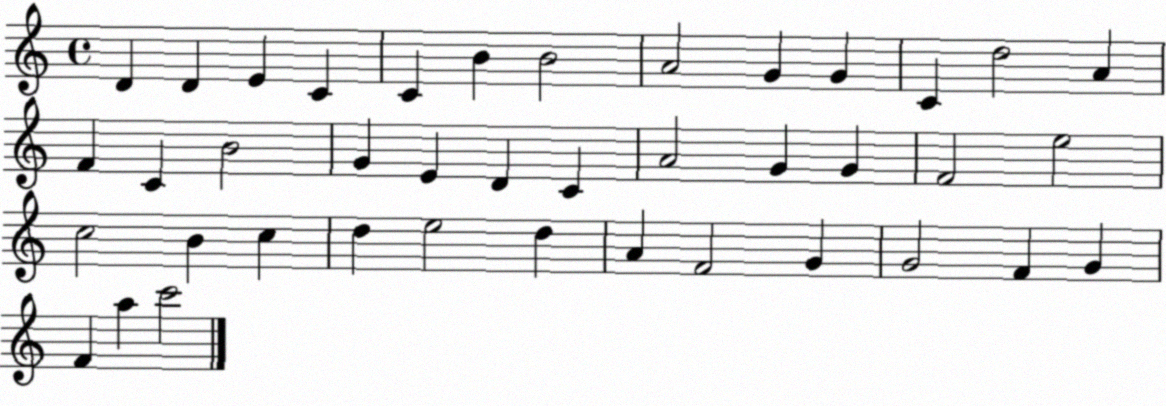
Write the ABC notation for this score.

X:1
T:
M:C
L:1/8
K:C
D2 D2 E2 C2 | C2 B2 B4 | A4 G2 G2 | C2 d4 A2 |
F2 C2 B4 | G2 E2 D2 C2 | A4 G2 G2 | F4 e4 |
c4 B2 c2 | d2 e4 d2 | A2 F4 G2 | G4 F2 G2 |
F2 a2 c'4 |]